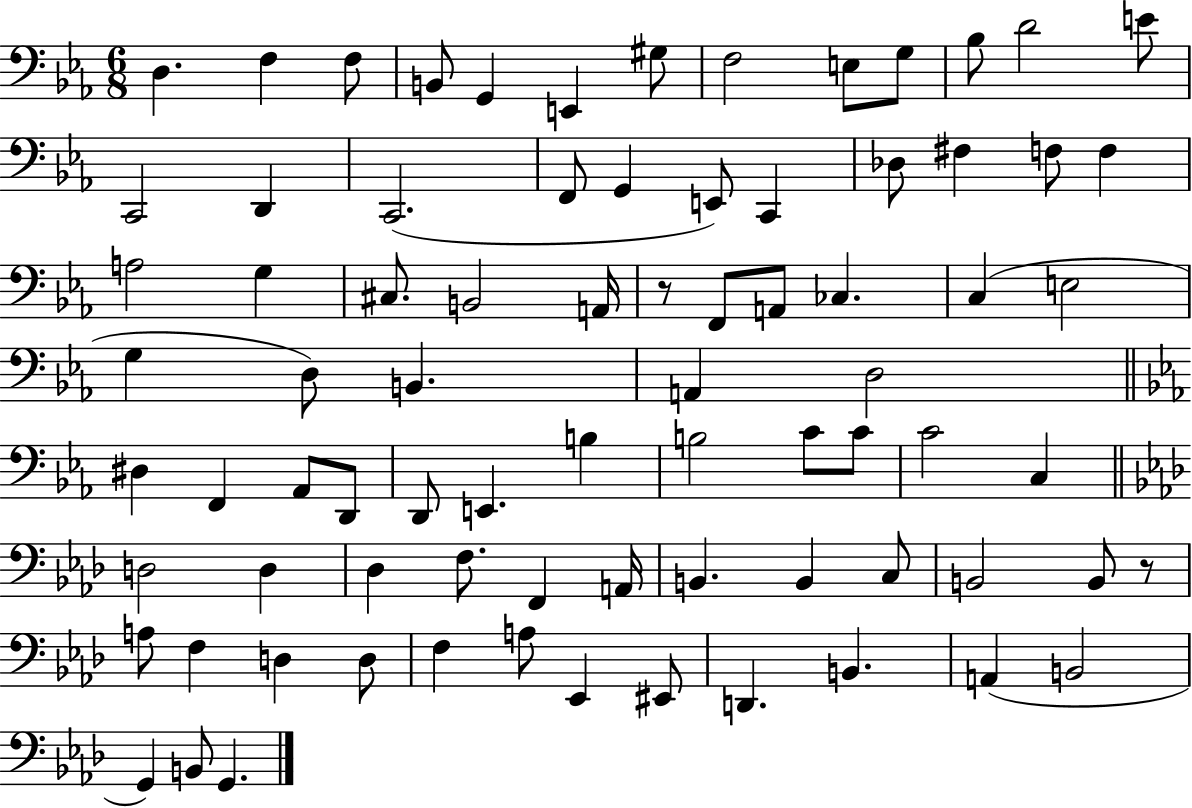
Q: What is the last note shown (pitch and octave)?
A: G2